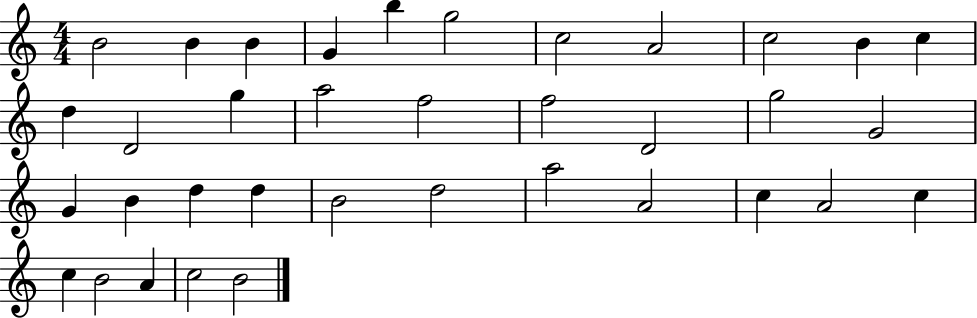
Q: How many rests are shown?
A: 0